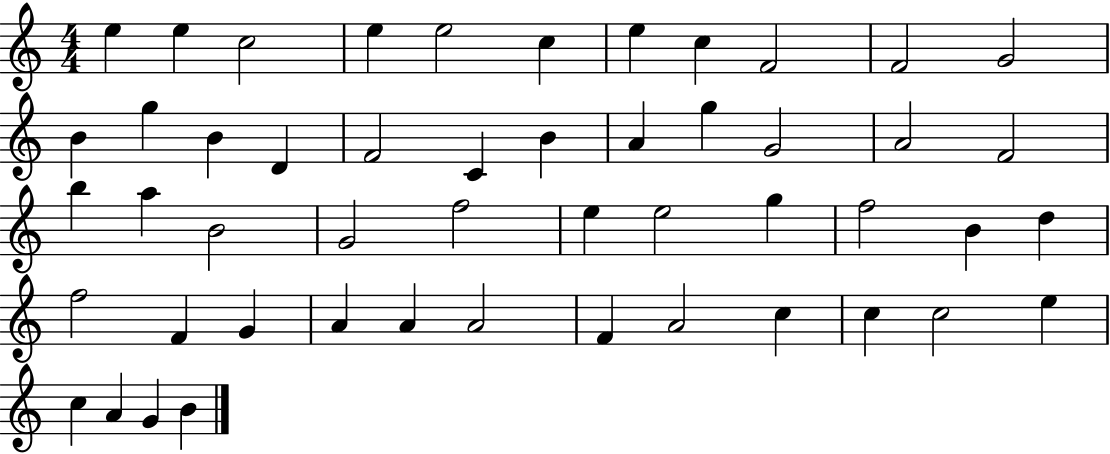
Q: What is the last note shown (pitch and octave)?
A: B4